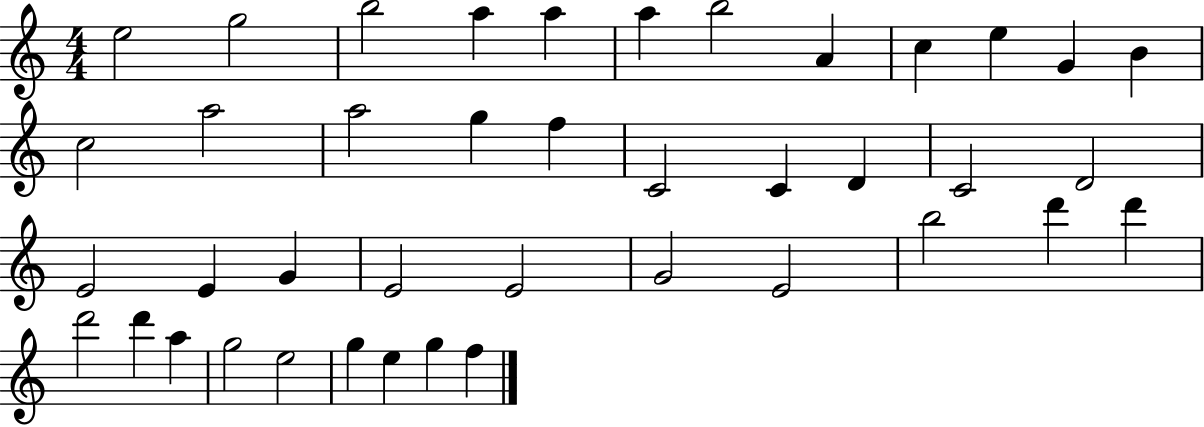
X:1
T:
M:4/4
L:1/8
K:C
e4 g4 | b4 a2 a2 | a2 b4 A2 | c2 e2 G2 B2 |
c4 a4 | a4 g2 f2 | C4 C2 D2 | C4 D4 |
E4 E2 G2 | E4 E4 | G4 E4 | b4 d'2 d'2 |
d'4 d'2 a2 | g4 e4 | g2 e2 g2 f2 |]